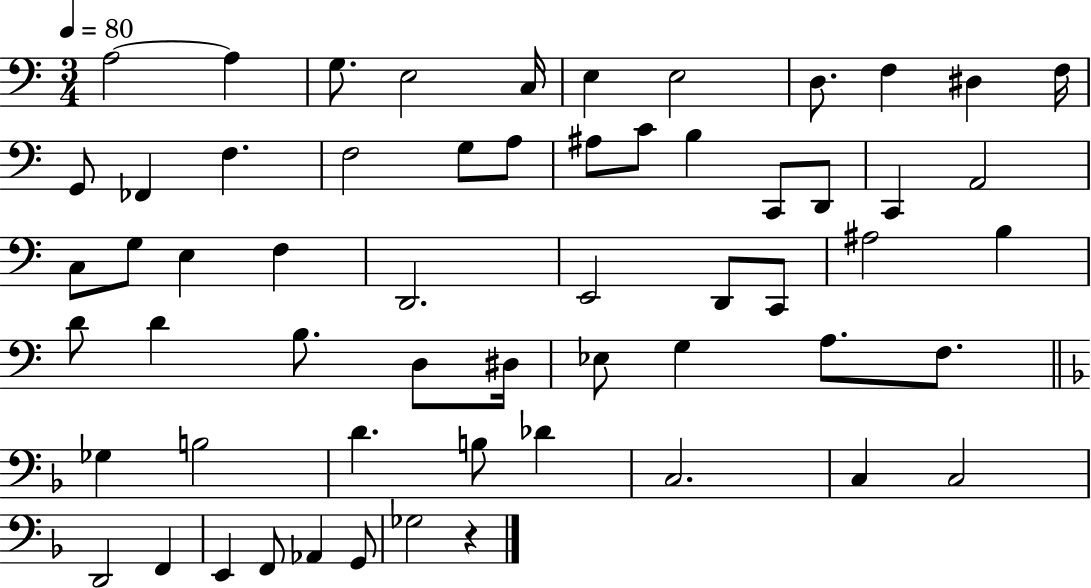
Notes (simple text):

A3/h A3/q G3/e. E3/h C3/s E3/q E3/h D3/e. F3/q D#3/q F3/s G2/e Fb2/q F3/q. F3/h G3/e A3/e A#3/e C4/e B3/q C2/e D2/e C2/q A2/h C3/e G3/e E3/q F3/q D2/h. E2/h D2/e C2/e A#3/h B3/q D4/e D4/q B3/e. D3/e D#3/s Eb3/e G3/q A3/e. F3/e. Gb3/q B3/h D4/q. B3/e Db4/q C3/h. C3/q C3/h D2/h F2/q E2/q F2/e Ab2/q G2/e Gb3/h R/q